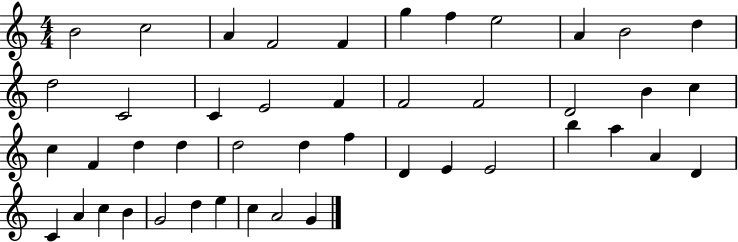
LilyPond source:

{
  \clef treble
  \numericTimeSignature
  \time 4/4
  \key c \major
  b'2 c''2 | a'4 f'2 f'4 | g''4 f''4 e''2 | a'4 b'2 d''4 | \break d''2 c'2 | c'4 e'2 f'4 | f'2 f'2 | d'2 b'4 c''4 | \break c''4 f'4 d''4 d''4 | d''2 d''4 f''4 | d'4 e'4 e'2 | b''4 a''4 a'4 d'4 | \break c'4 a'4 c''4 b'4 | g'2 d''4 e''4 | c''4 a'2 g'4 | \bar "|."
}